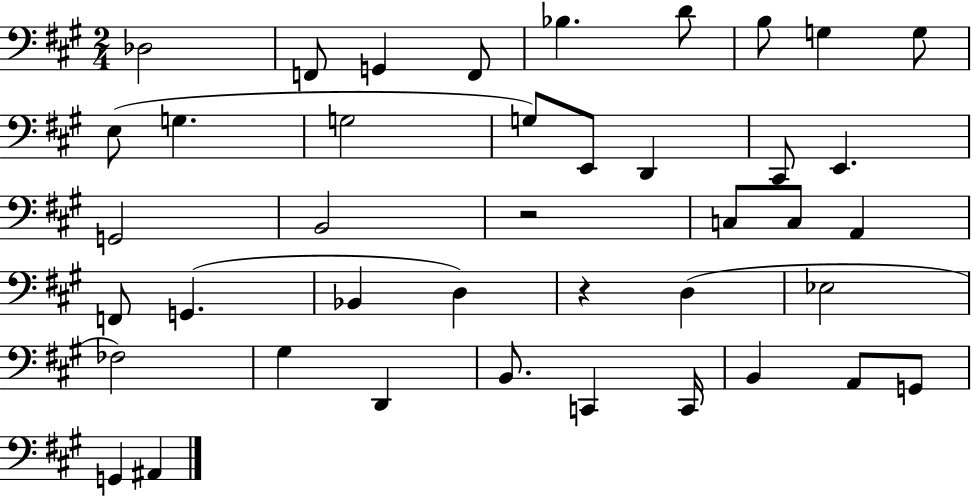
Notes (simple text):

Db3/h F2/e G2/q F2/e Bb3/q. D4/e B3/e G3/q G3/e E3/e G3/q. G3/h G3/e E2/e D2/q C#2/e E2/q. G2/h B2/h R/h C3/e C3/e A2/q F2/e G2/q. Bb2/q D3/q R/q D3/q Eb3/h Fb3/h G#3/q D2/q B2/e. C2/q C2/s B2/q A2/e G2/e G2/q A#2/q